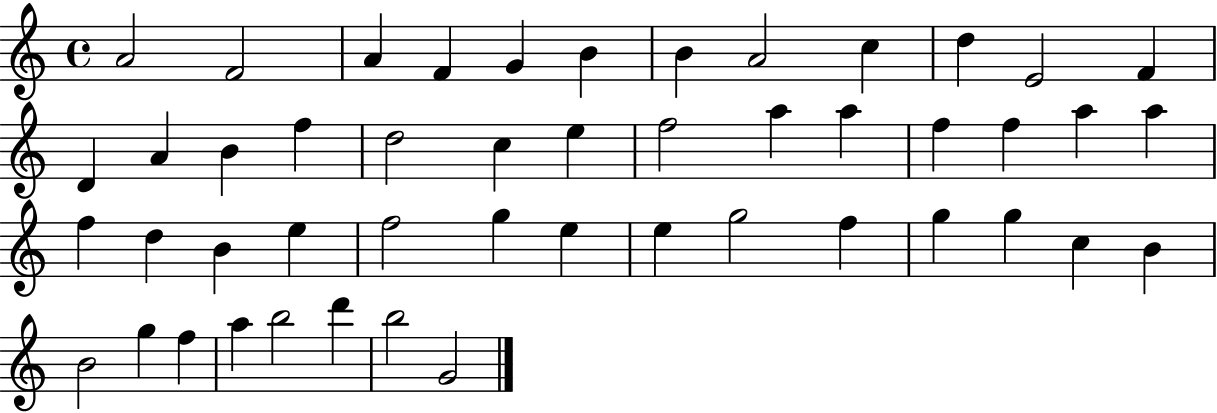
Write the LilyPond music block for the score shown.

{
  \clef treble
  \time 4/4
  \defaultTimeSignature
  \key c \major
  a'2 f'2 | a'4 f'4 g'4 b'4 | b'4 a'2 c''4 | d''4 e'2 f'4 | \break d'4 a'4 b'4 f''4 | d''2 c''4 e''4 | f''2 a''4 a''4 | f''4 f''4 a''4 a''4 | \break f''4 d''4 b'4 e''4 | f''2 g''4 e''4 | e''4 g''2 f''4 | g''4 g''4 c''4 b'4 | \break b'2 g''4 f''4 | a''4 b''2 d'''4 | b''2 g'2 | \bar "|."
}